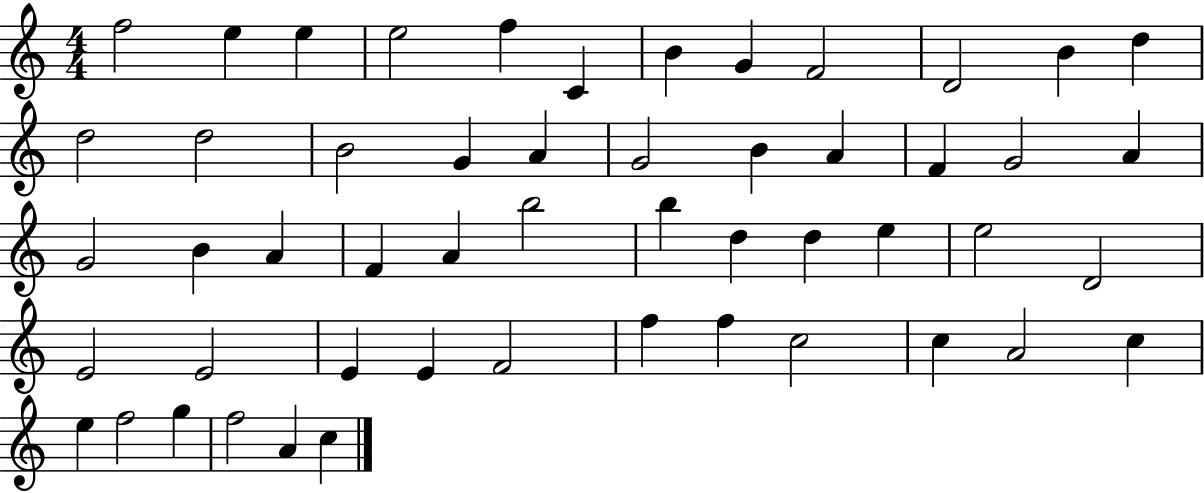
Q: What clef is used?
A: treble